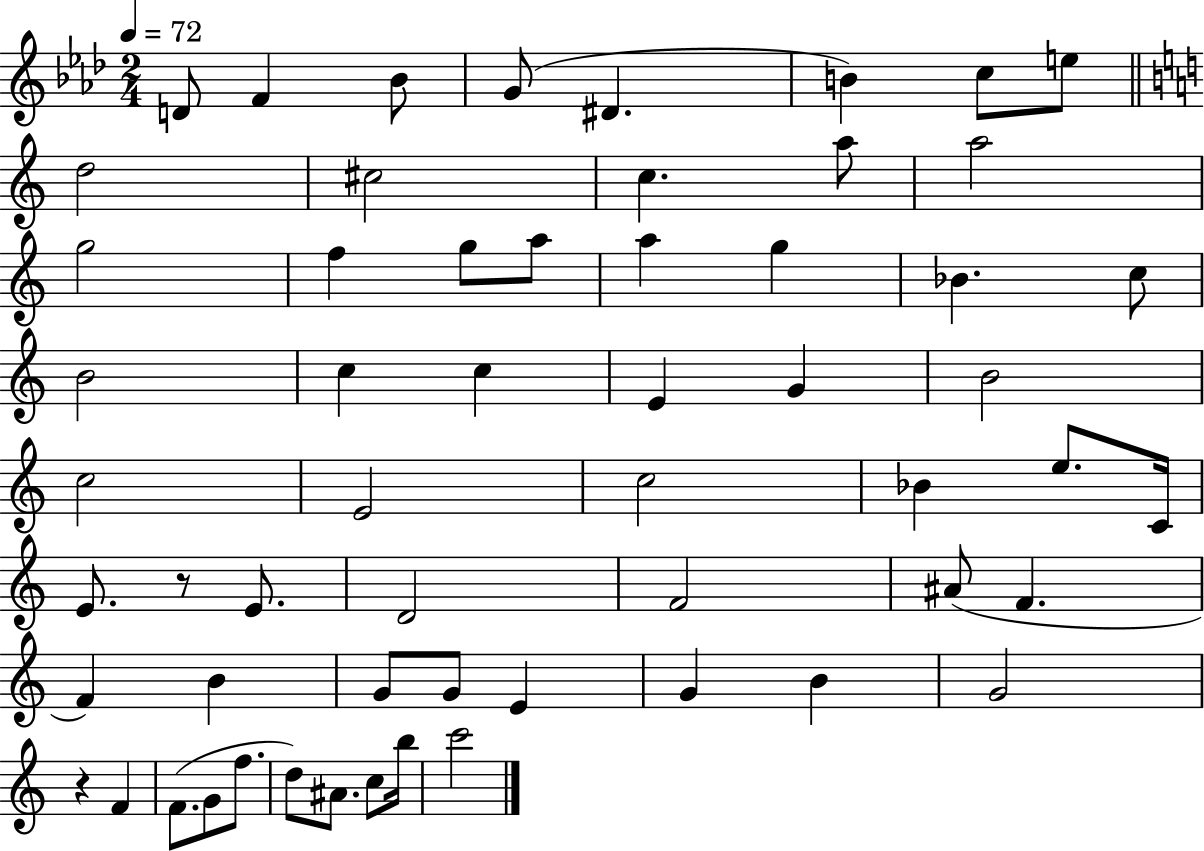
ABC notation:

X:1
T:
M:2/4
L:1/8
Q:1/4=72
K:Ab
=D F2 B | (G ^D3 | =B2) c =e ||
K:C
d4 | ^c4 | c3 a | a4 |
g4 | f2 g a | a2 g2 | _B3 c |
B4 | c2 c2 | E2 G2 | B4 |
c4 | E4 | c4 | _B2 e3/2 C/2 |
E3/2 z E3/2 | D4 | F4 | (^A F3 |
F2) B2 | G G E2 | G2 B2 | G4 |
z2 F2 | (F3/2 G f3/2 | d) ^A3/2 c b/2 | c'4 |]